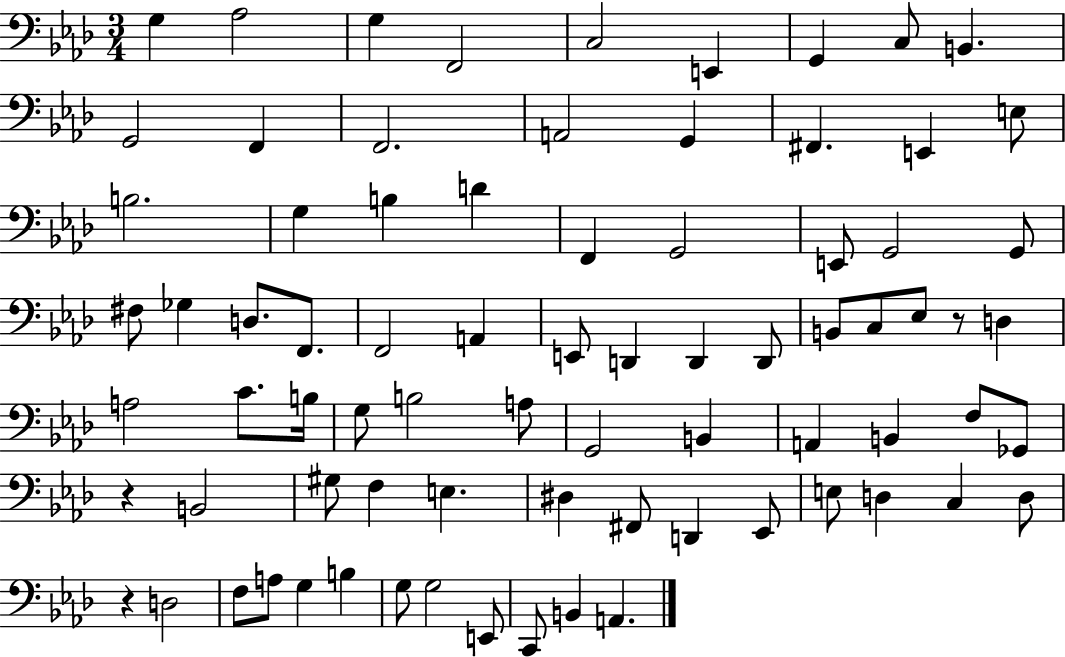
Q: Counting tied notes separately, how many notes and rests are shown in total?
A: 78